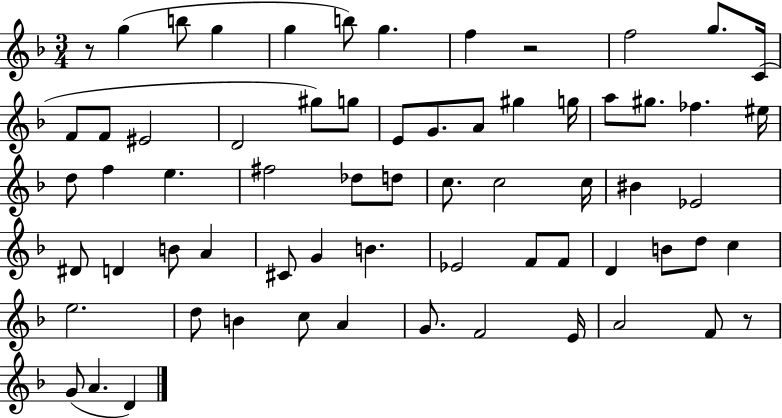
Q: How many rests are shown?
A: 3